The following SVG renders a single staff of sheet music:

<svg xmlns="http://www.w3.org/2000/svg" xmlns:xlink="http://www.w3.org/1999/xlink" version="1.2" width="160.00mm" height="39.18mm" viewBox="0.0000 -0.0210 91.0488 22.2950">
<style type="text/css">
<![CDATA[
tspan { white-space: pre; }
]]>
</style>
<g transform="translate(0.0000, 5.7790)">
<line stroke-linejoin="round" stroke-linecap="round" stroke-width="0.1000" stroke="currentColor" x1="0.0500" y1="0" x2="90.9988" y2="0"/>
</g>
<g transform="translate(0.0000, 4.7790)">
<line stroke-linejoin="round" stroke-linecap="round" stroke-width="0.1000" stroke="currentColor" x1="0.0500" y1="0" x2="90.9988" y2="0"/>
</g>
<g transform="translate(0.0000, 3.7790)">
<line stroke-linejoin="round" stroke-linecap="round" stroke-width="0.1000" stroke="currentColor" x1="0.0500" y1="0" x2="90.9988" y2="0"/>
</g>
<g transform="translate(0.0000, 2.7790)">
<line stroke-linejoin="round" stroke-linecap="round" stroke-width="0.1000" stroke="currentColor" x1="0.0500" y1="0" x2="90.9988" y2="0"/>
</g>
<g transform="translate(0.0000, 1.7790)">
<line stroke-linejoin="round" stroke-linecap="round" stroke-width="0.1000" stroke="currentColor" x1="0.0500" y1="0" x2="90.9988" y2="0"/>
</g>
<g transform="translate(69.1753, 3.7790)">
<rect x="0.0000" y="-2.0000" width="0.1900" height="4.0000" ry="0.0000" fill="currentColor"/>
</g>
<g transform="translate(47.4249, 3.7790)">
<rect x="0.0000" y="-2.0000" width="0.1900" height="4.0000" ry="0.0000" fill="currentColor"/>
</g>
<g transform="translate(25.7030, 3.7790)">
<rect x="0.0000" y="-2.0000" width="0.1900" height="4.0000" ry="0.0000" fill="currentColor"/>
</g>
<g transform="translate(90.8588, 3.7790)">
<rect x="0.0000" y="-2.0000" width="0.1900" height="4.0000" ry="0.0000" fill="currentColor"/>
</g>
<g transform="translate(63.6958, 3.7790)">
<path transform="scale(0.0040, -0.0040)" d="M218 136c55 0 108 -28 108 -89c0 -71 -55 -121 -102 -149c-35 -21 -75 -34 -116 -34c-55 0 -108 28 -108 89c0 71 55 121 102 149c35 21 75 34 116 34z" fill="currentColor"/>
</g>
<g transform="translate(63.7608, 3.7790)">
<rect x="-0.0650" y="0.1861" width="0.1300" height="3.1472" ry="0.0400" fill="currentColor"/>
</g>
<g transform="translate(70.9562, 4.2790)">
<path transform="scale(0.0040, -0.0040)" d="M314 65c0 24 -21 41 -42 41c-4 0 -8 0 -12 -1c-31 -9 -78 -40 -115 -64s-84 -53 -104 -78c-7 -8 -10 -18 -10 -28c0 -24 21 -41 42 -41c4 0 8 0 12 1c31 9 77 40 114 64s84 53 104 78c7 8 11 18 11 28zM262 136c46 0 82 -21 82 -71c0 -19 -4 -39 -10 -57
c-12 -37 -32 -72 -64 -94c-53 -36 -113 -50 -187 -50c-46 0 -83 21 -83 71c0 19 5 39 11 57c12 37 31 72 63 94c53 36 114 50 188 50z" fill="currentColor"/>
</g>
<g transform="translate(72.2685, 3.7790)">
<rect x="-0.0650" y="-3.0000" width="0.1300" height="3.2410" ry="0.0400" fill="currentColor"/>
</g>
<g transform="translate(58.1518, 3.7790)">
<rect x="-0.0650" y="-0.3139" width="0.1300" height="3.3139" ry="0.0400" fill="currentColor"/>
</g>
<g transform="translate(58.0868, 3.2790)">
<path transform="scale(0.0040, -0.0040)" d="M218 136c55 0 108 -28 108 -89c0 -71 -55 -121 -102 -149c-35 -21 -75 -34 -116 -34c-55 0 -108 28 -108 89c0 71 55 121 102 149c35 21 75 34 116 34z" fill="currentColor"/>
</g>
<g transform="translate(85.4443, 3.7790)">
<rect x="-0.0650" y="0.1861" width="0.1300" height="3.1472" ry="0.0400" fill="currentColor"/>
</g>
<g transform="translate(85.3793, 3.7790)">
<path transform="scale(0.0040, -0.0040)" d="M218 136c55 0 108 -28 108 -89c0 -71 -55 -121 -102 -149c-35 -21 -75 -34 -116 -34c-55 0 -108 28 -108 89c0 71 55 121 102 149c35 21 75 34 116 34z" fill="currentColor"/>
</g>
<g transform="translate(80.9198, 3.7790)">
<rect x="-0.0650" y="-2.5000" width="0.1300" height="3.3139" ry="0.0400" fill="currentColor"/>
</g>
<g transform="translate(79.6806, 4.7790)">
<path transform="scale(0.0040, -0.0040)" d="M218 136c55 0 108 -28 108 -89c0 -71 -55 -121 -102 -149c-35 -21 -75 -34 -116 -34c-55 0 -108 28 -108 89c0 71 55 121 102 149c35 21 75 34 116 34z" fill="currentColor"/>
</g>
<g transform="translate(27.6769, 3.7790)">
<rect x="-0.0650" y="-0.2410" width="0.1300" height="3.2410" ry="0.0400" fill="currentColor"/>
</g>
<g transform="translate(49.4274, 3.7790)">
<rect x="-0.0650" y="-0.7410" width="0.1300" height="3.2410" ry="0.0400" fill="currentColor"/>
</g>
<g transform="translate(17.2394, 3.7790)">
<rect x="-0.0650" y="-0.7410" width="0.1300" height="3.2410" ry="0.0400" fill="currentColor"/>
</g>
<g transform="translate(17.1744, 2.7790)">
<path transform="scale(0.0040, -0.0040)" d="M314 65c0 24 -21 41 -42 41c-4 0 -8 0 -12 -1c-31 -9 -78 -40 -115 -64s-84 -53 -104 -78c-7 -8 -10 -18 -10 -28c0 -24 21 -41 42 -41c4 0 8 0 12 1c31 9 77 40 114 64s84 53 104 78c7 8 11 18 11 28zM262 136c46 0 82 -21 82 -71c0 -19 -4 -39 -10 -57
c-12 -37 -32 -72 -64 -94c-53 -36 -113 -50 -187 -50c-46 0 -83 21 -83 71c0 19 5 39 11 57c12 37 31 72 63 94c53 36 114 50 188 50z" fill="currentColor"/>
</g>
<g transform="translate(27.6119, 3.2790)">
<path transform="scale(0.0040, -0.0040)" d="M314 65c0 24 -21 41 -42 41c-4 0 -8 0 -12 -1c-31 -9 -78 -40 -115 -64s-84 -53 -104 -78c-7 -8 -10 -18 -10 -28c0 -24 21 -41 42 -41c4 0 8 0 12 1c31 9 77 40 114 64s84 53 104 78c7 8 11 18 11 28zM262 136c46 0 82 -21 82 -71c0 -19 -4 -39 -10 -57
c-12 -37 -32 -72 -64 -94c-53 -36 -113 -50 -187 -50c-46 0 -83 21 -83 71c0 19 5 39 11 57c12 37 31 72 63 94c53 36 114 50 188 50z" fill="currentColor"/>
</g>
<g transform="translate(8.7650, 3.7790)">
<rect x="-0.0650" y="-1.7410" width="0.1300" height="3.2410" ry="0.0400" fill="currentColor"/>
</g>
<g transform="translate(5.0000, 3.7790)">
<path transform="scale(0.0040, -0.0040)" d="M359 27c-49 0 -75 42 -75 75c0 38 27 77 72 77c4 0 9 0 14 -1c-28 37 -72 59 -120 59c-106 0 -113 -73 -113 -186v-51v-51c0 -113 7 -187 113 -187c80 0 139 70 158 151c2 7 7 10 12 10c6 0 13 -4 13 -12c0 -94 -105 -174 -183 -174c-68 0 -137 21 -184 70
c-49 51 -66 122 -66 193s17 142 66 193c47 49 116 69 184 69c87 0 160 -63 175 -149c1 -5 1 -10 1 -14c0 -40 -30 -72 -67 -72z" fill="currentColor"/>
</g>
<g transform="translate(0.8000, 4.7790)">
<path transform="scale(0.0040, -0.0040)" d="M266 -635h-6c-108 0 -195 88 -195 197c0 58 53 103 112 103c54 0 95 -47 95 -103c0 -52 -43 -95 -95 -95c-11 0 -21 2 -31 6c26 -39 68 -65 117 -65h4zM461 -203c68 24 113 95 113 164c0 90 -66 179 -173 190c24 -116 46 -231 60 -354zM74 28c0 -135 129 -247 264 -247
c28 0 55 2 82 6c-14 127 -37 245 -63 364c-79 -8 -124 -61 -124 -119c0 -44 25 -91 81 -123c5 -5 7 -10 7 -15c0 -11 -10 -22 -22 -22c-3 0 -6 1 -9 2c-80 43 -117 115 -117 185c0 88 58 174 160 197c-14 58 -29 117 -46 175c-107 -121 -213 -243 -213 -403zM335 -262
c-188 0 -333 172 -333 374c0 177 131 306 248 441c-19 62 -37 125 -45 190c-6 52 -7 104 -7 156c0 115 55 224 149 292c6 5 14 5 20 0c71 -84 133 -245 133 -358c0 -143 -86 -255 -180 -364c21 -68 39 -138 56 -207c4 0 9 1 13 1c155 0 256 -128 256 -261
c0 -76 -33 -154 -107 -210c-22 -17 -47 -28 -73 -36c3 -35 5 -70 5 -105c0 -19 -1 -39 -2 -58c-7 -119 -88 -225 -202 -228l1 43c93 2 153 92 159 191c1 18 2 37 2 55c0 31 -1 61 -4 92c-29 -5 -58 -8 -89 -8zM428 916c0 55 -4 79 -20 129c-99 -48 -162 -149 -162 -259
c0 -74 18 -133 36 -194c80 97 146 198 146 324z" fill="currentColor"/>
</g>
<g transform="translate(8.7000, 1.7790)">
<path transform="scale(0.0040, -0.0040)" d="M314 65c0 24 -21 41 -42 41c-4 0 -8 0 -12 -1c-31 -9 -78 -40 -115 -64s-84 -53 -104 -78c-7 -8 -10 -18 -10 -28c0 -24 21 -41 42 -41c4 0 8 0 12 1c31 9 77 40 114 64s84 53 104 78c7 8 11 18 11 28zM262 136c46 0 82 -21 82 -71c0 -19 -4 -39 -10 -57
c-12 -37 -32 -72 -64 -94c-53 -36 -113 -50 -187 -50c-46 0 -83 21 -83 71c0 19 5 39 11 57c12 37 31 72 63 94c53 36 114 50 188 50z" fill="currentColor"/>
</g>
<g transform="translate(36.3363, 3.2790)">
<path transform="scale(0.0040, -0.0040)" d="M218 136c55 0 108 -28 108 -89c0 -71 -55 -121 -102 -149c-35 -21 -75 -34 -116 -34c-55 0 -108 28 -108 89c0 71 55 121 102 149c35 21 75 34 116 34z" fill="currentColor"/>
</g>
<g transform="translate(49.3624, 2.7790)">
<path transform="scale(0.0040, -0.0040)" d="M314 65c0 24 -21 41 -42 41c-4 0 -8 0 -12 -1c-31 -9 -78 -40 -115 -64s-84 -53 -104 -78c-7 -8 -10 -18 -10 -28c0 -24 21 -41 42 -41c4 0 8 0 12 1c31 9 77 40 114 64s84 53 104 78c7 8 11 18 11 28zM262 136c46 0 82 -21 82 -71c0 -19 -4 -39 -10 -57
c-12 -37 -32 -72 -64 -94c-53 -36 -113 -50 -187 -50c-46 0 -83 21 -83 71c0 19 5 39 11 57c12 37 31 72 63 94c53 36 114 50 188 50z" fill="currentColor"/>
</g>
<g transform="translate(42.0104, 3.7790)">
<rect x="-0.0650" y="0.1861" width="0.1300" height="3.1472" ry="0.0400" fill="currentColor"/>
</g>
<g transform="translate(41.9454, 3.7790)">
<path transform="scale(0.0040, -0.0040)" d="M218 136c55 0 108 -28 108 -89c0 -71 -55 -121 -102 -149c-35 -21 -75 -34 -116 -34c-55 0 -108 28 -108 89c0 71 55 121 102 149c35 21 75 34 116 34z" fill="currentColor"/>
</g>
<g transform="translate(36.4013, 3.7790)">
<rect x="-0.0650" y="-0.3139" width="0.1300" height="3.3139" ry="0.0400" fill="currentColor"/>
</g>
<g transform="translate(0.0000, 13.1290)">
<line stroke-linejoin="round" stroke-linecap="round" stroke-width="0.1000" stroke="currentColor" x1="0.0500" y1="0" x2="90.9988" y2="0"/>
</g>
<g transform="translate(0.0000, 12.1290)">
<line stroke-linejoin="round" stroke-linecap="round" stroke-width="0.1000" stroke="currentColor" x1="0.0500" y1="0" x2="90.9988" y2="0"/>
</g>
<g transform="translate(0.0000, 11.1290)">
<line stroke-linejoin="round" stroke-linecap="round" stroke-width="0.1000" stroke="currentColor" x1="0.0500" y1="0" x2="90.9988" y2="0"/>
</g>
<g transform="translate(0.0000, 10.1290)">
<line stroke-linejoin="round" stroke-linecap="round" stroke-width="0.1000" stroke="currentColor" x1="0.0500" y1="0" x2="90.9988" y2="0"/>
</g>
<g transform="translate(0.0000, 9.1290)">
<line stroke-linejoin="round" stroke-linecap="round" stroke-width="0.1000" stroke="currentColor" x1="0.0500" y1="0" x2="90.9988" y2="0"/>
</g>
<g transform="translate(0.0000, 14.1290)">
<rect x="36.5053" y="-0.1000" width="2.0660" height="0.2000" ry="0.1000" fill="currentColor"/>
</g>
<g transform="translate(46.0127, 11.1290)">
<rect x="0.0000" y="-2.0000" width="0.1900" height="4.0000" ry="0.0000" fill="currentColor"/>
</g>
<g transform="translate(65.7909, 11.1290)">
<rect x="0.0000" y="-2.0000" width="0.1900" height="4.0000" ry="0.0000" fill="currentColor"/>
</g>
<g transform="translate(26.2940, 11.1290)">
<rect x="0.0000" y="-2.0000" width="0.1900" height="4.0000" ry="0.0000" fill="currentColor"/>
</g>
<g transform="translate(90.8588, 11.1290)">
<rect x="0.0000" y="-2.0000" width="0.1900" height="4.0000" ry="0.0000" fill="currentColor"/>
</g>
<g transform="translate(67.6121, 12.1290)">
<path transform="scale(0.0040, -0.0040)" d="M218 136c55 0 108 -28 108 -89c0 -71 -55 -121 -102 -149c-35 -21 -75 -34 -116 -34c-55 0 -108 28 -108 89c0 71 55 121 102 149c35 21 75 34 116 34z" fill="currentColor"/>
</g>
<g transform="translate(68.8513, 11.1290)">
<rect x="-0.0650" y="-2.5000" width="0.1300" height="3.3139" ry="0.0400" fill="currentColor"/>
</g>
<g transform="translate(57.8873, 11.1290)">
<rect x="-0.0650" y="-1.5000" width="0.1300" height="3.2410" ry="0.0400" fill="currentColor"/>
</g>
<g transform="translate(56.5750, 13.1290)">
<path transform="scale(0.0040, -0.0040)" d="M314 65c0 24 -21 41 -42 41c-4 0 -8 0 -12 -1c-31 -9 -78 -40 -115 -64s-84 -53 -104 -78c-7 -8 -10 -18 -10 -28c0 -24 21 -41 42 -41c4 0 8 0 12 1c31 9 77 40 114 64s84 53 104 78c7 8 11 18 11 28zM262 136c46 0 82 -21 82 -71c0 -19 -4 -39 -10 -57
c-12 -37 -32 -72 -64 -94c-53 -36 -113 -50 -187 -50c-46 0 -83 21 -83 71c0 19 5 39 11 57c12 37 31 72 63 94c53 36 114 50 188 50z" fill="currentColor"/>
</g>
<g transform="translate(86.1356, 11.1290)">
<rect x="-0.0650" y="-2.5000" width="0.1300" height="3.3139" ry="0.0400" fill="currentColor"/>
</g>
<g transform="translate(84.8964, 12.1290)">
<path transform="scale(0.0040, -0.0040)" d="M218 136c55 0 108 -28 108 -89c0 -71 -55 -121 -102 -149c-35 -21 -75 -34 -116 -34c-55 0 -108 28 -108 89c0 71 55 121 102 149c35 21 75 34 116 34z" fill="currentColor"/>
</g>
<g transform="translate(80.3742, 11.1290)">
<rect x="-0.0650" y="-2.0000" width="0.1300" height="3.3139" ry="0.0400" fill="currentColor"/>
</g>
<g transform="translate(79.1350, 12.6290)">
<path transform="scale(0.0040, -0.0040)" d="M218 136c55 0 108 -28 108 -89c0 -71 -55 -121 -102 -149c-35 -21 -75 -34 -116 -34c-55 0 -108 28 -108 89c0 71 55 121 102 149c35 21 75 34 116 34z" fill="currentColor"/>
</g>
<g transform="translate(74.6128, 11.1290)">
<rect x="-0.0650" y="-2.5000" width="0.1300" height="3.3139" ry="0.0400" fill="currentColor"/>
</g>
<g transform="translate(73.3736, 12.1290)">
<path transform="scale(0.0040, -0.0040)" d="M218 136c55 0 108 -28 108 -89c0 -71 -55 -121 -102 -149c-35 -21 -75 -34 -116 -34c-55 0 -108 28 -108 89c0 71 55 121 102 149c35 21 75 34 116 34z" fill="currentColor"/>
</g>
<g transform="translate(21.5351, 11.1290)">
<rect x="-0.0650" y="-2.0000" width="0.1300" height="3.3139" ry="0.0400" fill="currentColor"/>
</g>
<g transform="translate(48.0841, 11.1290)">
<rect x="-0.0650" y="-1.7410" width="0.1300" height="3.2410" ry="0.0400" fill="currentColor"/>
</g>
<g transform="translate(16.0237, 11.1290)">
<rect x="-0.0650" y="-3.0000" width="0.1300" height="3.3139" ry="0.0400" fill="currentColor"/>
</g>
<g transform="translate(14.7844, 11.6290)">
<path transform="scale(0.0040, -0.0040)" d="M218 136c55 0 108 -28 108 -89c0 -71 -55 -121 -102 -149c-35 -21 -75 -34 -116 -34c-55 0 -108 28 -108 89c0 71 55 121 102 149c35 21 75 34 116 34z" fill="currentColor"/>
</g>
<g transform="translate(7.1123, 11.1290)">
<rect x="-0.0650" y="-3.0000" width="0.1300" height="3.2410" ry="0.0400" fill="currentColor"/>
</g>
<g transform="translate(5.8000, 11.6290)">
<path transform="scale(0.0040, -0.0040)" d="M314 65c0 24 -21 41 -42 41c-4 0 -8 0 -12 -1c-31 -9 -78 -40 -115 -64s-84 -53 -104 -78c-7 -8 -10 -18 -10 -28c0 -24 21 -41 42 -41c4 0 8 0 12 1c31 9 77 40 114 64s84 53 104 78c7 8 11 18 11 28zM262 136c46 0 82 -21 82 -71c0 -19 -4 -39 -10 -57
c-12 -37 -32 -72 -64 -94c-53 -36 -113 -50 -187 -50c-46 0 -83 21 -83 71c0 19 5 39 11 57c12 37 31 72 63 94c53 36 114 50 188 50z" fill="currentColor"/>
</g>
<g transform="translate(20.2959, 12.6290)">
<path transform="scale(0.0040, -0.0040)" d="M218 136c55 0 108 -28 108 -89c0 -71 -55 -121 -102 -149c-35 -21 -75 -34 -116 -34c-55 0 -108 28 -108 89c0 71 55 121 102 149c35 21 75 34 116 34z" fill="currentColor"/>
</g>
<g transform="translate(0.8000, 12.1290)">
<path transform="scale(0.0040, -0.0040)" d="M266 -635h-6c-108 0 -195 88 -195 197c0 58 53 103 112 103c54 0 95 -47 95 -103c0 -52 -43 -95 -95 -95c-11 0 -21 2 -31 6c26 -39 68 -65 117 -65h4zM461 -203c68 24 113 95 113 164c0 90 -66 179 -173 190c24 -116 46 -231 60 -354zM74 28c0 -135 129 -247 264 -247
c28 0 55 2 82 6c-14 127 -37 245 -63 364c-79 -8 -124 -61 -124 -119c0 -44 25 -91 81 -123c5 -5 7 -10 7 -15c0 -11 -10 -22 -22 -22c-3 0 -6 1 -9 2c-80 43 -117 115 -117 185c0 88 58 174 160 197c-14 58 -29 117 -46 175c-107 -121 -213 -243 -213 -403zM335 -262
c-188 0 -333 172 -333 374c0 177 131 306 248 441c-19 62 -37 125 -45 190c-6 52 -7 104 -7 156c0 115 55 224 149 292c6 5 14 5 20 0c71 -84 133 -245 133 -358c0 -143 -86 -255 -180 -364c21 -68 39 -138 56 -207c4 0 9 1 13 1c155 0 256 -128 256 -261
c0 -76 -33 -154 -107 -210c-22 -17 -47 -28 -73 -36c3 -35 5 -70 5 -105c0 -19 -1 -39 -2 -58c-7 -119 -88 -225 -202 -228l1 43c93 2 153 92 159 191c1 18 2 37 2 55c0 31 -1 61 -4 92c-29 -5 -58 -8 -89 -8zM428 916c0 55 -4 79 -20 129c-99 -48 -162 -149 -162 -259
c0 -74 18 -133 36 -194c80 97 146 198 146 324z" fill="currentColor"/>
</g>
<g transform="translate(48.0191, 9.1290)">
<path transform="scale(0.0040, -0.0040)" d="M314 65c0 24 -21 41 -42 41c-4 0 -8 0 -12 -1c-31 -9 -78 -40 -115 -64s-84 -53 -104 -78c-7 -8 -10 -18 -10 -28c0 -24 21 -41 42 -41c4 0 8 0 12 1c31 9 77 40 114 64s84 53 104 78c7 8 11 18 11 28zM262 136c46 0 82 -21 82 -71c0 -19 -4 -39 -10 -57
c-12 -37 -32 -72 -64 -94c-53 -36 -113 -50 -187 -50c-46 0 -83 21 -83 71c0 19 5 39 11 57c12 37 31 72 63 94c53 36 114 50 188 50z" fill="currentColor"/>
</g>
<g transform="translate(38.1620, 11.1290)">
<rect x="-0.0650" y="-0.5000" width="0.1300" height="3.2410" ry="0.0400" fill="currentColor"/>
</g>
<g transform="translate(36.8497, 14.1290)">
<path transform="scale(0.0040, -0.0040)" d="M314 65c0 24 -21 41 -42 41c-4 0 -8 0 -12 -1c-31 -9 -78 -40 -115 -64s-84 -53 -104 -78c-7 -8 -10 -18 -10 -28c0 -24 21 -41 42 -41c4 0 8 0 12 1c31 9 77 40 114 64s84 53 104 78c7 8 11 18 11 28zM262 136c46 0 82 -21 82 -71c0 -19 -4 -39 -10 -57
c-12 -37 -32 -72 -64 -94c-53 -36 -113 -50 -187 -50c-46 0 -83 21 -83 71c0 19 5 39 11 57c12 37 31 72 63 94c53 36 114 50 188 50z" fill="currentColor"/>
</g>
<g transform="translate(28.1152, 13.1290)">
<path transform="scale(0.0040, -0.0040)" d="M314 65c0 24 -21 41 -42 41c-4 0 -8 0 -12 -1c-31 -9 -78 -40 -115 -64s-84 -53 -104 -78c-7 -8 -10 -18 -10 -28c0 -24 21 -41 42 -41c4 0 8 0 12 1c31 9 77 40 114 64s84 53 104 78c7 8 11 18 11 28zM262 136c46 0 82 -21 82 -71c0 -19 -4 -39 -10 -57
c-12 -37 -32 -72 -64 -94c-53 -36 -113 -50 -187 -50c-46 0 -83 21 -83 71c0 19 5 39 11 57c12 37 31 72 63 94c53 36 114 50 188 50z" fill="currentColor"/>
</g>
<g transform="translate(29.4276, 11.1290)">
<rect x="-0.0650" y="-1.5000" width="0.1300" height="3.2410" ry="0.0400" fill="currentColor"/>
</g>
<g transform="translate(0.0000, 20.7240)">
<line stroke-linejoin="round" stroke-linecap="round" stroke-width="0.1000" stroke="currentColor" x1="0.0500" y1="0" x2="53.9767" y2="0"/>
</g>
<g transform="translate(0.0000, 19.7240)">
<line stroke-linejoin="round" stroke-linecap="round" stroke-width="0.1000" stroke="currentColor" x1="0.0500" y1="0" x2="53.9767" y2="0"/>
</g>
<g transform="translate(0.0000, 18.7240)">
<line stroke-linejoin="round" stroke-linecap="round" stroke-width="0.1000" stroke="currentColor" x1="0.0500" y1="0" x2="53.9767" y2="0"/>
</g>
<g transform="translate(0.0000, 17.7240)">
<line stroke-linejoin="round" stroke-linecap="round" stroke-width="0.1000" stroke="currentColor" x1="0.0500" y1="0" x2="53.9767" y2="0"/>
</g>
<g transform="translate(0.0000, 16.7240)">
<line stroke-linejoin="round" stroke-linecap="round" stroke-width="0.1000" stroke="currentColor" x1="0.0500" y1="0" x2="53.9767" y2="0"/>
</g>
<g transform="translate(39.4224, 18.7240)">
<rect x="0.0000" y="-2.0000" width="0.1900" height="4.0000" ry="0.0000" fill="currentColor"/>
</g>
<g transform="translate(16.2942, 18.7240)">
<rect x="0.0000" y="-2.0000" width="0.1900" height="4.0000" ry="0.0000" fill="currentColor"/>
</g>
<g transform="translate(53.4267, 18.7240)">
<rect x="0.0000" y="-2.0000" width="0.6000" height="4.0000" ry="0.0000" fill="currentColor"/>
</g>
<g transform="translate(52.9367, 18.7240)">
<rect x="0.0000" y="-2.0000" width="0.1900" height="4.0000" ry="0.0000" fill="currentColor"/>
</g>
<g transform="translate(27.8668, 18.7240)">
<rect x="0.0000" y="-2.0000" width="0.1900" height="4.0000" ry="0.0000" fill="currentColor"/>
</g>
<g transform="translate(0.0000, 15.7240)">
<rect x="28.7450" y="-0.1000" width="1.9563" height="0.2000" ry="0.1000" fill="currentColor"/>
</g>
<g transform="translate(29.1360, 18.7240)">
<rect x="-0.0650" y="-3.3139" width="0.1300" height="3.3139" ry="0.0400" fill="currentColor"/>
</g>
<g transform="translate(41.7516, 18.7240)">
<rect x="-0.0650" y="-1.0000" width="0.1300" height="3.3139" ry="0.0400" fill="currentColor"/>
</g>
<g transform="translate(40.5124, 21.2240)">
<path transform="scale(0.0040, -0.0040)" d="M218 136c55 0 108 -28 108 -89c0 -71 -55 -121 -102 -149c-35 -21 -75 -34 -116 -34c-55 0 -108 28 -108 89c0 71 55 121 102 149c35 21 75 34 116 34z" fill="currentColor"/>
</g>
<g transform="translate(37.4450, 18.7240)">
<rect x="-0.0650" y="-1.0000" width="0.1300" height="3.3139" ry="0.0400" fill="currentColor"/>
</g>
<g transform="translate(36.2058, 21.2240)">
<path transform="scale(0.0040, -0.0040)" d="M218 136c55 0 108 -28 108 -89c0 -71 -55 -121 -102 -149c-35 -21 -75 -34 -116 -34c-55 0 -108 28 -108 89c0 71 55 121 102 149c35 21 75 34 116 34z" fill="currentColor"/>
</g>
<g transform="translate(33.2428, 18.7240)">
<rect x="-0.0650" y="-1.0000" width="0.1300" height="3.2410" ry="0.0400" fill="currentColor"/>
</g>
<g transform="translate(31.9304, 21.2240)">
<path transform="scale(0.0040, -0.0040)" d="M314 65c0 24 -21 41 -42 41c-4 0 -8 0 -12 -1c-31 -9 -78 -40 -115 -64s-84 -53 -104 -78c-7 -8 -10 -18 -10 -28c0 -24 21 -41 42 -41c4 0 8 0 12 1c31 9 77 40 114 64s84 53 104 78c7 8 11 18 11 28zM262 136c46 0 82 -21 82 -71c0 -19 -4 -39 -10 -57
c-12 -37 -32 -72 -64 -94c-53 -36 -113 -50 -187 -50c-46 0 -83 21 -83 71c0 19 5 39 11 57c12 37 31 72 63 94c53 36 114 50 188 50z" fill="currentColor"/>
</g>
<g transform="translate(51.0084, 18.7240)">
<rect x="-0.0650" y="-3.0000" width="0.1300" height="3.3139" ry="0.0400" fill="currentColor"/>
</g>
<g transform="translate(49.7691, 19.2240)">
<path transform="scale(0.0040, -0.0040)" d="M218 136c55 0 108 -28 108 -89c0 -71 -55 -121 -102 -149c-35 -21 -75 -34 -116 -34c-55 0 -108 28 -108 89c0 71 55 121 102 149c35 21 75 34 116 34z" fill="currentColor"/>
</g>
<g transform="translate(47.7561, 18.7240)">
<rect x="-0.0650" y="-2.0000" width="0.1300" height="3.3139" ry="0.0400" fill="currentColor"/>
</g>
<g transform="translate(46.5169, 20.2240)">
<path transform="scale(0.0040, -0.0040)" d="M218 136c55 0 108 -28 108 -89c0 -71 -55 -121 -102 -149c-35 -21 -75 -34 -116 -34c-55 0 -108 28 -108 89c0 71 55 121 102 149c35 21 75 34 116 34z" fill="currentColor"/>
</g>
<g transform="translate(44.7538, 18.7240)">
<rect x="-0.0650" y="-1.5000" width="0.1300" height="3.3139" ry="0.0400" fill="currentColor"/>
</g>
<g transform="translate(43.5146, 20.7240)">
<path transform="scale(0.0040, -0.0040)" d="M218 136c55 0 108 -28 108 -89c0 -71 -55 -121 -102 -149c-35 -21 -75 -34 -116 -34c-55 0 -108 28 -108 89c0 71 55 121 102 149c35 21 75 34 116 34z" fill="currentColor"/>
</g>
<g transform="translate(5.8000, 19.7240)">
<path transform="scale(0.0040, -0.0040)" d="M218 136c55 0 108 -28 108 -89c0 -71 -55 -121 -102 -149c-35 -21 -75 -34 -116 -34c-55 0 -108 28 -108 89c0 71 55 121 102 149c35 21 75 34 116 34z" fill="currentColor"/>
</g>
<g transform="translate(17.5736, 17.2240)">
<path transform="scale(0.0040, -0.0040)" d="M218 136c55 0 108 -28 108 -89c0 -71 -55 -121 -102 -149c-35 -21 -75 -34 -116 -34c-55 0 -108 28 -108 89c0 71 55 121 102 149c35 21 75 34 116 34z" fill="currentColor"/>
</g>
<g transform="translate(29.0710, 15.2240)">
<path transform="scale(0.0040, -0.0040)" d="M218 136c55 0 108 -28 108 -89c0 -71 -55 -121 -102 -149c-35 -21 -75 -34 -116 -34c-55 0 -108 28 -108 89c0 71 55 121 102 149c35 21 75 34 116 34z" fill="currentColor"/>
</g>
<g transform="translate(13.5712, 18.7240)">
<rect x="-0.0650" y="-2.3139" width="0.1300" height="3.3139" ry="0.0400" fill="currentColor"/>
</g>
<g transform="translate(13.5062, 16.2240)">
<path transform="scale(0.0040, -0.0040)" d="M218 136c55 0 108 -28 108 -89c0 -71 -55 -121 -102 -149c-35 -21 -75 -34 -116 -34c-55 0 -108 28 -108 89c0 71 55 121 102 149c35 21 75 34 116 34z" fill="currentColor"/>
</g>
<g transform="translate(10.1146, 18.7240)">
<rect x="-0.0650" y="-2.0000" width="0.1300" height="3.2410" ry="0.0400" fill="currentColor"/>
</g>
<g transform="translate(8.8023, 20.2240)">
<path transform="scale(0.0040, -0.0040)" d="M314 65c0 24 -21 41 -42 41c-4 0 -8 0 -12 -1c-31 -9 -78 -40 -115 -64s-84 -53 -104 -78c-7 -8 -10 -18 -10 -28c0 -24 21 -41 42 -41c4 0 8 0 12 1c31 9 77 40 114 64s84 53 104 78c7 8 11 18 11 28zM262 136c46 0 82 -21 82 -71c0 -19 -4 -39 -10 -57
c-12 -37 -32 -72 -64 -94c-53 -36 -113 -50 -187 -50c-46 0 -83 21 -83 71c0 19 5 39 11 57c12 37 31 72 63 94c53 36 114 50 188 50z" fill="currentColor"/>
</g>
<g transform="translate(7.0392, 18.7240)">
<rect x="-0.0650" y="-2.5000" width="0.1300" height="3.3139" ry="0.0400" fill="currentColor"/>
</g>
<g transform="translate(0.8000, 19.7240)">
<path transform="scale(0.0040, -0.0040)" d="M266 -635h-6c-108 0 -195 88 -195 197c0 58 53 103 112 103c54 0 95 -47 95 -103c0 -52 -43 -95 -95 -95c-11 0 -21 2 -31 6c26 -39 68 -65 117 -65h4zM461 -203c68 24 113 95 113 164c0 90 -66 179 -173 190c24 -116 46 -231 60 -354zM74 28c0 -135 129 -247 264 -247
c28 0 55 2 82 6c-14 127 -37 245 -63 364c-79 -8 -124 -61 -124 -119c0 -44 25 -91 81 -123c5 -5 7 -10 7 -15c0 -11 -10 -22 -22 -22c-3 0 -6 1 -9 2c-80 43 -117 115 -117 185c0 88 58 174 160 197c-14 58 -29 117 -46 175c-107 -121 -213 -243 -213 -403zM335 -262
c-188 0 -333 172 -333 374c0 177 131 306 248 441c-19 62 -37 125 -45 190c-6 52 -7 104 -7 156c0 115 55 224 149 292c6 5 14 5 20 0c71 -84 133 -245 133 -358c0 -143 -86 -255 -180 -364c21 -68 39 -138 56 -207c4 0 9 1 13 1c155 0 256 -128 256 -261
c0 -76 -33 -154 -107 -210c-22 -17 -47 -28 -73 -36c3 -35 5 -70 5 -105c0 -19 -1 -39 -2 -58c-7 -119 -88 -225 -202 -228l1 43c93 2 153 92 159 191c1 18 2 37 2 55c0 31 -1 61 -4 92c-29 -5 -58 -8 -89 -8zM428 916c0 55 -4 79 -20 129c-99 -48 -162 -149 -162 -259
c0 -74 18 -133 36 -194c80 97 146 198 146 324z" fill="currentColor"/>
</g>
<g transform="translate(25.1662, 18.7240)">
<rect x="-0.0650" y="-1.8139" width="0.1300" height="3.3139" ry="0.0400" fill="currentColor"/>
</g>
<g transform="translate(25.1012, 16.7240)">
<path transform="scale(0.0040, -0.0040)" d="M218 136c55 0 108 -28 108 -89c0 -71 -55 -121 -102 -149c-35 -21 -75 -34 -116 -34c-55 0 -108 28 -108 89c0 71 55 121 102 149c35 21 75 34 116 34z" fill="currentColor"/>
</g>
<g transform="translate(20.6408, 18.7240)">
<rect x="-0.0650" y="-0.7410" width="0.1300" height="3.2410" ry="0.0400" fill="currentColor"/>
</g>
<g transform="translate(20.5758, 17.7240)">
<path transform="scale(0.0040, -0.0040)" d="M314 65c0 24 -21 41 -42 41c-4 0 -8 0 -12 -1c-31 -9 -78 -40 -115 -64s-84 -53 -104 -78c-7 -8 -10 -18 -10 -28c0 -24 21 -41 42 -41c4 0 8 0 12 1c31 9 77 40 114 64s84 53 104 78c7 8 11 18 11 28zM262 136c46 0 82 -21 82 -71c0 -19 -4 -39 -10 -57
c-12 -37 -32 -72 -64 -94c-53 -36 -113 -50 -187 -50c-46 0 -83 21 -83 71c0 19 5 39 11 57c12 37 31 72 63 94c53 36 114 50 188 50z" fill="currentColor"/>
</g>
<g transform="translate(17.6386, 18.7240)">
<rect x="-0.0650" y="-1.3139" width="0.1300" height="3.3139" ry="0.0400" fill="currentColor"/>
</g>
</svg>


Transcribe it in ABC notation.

X:1
T:
M:C
L:1/8
K:C
f4 d4 | c4 c2 B2 | d4 c2 B2 | A4 G2 B2 |
A4 A2 F2 | E4 C4 | f4 E4 | G2 G2 F2 G2 |
G2 F4 g2 | e2 d4 f2 | b2 D4 D2 | D2 E2 F2 A2 |]